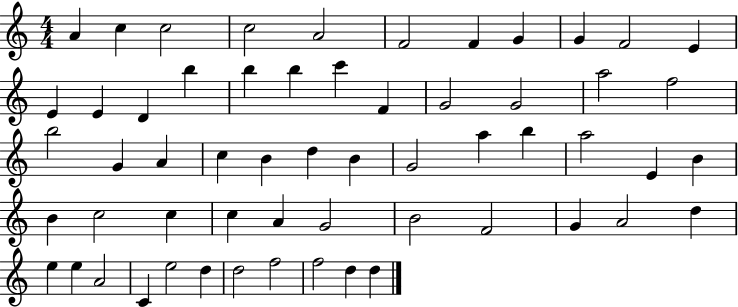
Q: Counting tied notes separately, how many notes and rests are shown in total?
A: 58